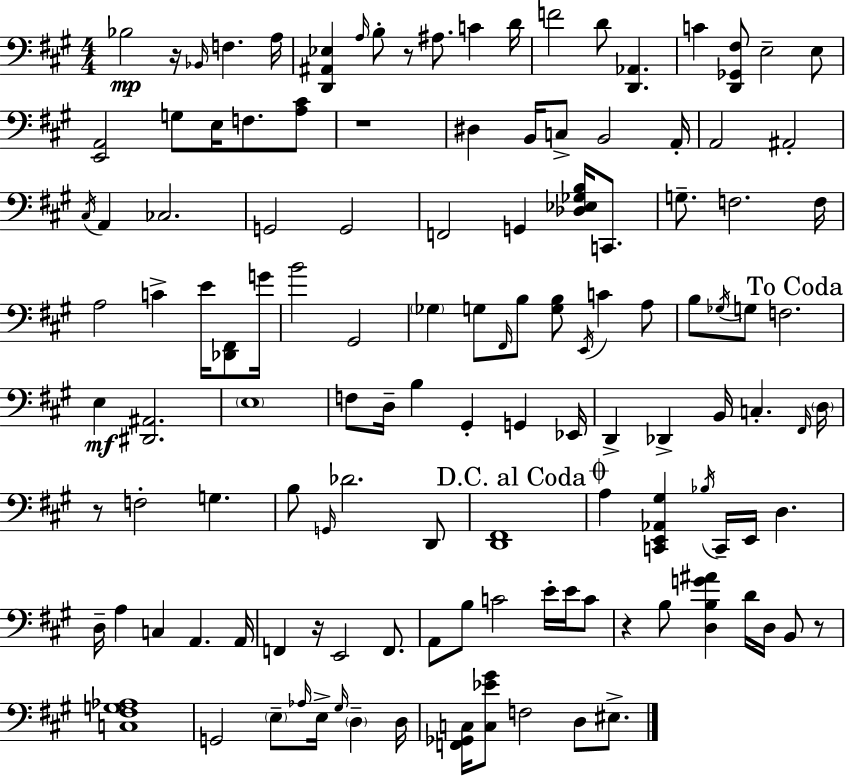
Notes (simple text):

Bb3/h R/s {Bb2/s} F3/q. A3/s [D2,A#2,Eb3]/q {A3/s} B3/e R/e A#3/e. C4/q D4/s F4/h D4/e [D2,Ab2]/q. C4/q [D2,Gb2,F#3]/e E3/h E3/e [E2,A2]/h G3/e E3/s F3/e. [A3,C#4]/e R/w D#3/q B2/s C3/e B2/h A2/s A2/h A#2/h {C#3/s} A2/q Cb3/h. G2/h G2/h F2/h G2/q [Db3,Eb3,Gb3,B3]/s C2/e. G3/e. F3/h. F3/s A3/h C4/q E4/s [Db2,F#2]/e G4/s B4/h G#2/h Gb3/q G3/e {F#2/s} B3/e [G3,B3]/e {E2/s} C4/q A3/e B3/e {Gb3/s} G3/e F3/h. E3/q [D#2,A#2]/h. E3/w F3/e D3/s B3/q G#2/q G2/q Eb2/s D2/q Db2/q B2/s C3/q. {F#2/s} D3/s R/e F3/h G3/q. B3/e {G2/s} Db4/h. D2/e [D2,F#2]/w A3/q [C2,E2,Ab2,G#3]/q {Bb3/s} C2/s E2/s D3/q. D3/s A3/q C3/q A2/q. A2/s F2/q R/s E2/h F2/e. A2/e B3/e C4/h E4/s E4/s C4/e R/q B3/e [D3,B3,G4,A#4]/q D4/s D3/s B2/e R/e [C3,F#3,G3,Ab3]/w G2/h E3/e {Ab3/s} E3/s {G#3/s} D3/q D3/s [F2,Gb2,C3]/s [C3,Eb4,G#4]/e F3/h D3/e E#3/e.